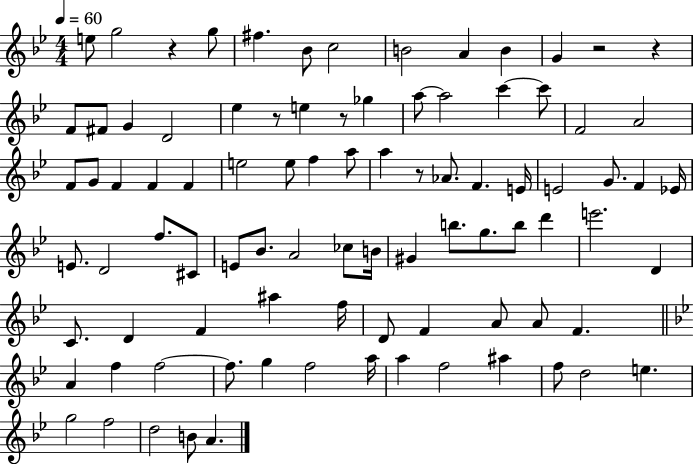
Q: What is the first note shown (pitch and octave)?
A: E5